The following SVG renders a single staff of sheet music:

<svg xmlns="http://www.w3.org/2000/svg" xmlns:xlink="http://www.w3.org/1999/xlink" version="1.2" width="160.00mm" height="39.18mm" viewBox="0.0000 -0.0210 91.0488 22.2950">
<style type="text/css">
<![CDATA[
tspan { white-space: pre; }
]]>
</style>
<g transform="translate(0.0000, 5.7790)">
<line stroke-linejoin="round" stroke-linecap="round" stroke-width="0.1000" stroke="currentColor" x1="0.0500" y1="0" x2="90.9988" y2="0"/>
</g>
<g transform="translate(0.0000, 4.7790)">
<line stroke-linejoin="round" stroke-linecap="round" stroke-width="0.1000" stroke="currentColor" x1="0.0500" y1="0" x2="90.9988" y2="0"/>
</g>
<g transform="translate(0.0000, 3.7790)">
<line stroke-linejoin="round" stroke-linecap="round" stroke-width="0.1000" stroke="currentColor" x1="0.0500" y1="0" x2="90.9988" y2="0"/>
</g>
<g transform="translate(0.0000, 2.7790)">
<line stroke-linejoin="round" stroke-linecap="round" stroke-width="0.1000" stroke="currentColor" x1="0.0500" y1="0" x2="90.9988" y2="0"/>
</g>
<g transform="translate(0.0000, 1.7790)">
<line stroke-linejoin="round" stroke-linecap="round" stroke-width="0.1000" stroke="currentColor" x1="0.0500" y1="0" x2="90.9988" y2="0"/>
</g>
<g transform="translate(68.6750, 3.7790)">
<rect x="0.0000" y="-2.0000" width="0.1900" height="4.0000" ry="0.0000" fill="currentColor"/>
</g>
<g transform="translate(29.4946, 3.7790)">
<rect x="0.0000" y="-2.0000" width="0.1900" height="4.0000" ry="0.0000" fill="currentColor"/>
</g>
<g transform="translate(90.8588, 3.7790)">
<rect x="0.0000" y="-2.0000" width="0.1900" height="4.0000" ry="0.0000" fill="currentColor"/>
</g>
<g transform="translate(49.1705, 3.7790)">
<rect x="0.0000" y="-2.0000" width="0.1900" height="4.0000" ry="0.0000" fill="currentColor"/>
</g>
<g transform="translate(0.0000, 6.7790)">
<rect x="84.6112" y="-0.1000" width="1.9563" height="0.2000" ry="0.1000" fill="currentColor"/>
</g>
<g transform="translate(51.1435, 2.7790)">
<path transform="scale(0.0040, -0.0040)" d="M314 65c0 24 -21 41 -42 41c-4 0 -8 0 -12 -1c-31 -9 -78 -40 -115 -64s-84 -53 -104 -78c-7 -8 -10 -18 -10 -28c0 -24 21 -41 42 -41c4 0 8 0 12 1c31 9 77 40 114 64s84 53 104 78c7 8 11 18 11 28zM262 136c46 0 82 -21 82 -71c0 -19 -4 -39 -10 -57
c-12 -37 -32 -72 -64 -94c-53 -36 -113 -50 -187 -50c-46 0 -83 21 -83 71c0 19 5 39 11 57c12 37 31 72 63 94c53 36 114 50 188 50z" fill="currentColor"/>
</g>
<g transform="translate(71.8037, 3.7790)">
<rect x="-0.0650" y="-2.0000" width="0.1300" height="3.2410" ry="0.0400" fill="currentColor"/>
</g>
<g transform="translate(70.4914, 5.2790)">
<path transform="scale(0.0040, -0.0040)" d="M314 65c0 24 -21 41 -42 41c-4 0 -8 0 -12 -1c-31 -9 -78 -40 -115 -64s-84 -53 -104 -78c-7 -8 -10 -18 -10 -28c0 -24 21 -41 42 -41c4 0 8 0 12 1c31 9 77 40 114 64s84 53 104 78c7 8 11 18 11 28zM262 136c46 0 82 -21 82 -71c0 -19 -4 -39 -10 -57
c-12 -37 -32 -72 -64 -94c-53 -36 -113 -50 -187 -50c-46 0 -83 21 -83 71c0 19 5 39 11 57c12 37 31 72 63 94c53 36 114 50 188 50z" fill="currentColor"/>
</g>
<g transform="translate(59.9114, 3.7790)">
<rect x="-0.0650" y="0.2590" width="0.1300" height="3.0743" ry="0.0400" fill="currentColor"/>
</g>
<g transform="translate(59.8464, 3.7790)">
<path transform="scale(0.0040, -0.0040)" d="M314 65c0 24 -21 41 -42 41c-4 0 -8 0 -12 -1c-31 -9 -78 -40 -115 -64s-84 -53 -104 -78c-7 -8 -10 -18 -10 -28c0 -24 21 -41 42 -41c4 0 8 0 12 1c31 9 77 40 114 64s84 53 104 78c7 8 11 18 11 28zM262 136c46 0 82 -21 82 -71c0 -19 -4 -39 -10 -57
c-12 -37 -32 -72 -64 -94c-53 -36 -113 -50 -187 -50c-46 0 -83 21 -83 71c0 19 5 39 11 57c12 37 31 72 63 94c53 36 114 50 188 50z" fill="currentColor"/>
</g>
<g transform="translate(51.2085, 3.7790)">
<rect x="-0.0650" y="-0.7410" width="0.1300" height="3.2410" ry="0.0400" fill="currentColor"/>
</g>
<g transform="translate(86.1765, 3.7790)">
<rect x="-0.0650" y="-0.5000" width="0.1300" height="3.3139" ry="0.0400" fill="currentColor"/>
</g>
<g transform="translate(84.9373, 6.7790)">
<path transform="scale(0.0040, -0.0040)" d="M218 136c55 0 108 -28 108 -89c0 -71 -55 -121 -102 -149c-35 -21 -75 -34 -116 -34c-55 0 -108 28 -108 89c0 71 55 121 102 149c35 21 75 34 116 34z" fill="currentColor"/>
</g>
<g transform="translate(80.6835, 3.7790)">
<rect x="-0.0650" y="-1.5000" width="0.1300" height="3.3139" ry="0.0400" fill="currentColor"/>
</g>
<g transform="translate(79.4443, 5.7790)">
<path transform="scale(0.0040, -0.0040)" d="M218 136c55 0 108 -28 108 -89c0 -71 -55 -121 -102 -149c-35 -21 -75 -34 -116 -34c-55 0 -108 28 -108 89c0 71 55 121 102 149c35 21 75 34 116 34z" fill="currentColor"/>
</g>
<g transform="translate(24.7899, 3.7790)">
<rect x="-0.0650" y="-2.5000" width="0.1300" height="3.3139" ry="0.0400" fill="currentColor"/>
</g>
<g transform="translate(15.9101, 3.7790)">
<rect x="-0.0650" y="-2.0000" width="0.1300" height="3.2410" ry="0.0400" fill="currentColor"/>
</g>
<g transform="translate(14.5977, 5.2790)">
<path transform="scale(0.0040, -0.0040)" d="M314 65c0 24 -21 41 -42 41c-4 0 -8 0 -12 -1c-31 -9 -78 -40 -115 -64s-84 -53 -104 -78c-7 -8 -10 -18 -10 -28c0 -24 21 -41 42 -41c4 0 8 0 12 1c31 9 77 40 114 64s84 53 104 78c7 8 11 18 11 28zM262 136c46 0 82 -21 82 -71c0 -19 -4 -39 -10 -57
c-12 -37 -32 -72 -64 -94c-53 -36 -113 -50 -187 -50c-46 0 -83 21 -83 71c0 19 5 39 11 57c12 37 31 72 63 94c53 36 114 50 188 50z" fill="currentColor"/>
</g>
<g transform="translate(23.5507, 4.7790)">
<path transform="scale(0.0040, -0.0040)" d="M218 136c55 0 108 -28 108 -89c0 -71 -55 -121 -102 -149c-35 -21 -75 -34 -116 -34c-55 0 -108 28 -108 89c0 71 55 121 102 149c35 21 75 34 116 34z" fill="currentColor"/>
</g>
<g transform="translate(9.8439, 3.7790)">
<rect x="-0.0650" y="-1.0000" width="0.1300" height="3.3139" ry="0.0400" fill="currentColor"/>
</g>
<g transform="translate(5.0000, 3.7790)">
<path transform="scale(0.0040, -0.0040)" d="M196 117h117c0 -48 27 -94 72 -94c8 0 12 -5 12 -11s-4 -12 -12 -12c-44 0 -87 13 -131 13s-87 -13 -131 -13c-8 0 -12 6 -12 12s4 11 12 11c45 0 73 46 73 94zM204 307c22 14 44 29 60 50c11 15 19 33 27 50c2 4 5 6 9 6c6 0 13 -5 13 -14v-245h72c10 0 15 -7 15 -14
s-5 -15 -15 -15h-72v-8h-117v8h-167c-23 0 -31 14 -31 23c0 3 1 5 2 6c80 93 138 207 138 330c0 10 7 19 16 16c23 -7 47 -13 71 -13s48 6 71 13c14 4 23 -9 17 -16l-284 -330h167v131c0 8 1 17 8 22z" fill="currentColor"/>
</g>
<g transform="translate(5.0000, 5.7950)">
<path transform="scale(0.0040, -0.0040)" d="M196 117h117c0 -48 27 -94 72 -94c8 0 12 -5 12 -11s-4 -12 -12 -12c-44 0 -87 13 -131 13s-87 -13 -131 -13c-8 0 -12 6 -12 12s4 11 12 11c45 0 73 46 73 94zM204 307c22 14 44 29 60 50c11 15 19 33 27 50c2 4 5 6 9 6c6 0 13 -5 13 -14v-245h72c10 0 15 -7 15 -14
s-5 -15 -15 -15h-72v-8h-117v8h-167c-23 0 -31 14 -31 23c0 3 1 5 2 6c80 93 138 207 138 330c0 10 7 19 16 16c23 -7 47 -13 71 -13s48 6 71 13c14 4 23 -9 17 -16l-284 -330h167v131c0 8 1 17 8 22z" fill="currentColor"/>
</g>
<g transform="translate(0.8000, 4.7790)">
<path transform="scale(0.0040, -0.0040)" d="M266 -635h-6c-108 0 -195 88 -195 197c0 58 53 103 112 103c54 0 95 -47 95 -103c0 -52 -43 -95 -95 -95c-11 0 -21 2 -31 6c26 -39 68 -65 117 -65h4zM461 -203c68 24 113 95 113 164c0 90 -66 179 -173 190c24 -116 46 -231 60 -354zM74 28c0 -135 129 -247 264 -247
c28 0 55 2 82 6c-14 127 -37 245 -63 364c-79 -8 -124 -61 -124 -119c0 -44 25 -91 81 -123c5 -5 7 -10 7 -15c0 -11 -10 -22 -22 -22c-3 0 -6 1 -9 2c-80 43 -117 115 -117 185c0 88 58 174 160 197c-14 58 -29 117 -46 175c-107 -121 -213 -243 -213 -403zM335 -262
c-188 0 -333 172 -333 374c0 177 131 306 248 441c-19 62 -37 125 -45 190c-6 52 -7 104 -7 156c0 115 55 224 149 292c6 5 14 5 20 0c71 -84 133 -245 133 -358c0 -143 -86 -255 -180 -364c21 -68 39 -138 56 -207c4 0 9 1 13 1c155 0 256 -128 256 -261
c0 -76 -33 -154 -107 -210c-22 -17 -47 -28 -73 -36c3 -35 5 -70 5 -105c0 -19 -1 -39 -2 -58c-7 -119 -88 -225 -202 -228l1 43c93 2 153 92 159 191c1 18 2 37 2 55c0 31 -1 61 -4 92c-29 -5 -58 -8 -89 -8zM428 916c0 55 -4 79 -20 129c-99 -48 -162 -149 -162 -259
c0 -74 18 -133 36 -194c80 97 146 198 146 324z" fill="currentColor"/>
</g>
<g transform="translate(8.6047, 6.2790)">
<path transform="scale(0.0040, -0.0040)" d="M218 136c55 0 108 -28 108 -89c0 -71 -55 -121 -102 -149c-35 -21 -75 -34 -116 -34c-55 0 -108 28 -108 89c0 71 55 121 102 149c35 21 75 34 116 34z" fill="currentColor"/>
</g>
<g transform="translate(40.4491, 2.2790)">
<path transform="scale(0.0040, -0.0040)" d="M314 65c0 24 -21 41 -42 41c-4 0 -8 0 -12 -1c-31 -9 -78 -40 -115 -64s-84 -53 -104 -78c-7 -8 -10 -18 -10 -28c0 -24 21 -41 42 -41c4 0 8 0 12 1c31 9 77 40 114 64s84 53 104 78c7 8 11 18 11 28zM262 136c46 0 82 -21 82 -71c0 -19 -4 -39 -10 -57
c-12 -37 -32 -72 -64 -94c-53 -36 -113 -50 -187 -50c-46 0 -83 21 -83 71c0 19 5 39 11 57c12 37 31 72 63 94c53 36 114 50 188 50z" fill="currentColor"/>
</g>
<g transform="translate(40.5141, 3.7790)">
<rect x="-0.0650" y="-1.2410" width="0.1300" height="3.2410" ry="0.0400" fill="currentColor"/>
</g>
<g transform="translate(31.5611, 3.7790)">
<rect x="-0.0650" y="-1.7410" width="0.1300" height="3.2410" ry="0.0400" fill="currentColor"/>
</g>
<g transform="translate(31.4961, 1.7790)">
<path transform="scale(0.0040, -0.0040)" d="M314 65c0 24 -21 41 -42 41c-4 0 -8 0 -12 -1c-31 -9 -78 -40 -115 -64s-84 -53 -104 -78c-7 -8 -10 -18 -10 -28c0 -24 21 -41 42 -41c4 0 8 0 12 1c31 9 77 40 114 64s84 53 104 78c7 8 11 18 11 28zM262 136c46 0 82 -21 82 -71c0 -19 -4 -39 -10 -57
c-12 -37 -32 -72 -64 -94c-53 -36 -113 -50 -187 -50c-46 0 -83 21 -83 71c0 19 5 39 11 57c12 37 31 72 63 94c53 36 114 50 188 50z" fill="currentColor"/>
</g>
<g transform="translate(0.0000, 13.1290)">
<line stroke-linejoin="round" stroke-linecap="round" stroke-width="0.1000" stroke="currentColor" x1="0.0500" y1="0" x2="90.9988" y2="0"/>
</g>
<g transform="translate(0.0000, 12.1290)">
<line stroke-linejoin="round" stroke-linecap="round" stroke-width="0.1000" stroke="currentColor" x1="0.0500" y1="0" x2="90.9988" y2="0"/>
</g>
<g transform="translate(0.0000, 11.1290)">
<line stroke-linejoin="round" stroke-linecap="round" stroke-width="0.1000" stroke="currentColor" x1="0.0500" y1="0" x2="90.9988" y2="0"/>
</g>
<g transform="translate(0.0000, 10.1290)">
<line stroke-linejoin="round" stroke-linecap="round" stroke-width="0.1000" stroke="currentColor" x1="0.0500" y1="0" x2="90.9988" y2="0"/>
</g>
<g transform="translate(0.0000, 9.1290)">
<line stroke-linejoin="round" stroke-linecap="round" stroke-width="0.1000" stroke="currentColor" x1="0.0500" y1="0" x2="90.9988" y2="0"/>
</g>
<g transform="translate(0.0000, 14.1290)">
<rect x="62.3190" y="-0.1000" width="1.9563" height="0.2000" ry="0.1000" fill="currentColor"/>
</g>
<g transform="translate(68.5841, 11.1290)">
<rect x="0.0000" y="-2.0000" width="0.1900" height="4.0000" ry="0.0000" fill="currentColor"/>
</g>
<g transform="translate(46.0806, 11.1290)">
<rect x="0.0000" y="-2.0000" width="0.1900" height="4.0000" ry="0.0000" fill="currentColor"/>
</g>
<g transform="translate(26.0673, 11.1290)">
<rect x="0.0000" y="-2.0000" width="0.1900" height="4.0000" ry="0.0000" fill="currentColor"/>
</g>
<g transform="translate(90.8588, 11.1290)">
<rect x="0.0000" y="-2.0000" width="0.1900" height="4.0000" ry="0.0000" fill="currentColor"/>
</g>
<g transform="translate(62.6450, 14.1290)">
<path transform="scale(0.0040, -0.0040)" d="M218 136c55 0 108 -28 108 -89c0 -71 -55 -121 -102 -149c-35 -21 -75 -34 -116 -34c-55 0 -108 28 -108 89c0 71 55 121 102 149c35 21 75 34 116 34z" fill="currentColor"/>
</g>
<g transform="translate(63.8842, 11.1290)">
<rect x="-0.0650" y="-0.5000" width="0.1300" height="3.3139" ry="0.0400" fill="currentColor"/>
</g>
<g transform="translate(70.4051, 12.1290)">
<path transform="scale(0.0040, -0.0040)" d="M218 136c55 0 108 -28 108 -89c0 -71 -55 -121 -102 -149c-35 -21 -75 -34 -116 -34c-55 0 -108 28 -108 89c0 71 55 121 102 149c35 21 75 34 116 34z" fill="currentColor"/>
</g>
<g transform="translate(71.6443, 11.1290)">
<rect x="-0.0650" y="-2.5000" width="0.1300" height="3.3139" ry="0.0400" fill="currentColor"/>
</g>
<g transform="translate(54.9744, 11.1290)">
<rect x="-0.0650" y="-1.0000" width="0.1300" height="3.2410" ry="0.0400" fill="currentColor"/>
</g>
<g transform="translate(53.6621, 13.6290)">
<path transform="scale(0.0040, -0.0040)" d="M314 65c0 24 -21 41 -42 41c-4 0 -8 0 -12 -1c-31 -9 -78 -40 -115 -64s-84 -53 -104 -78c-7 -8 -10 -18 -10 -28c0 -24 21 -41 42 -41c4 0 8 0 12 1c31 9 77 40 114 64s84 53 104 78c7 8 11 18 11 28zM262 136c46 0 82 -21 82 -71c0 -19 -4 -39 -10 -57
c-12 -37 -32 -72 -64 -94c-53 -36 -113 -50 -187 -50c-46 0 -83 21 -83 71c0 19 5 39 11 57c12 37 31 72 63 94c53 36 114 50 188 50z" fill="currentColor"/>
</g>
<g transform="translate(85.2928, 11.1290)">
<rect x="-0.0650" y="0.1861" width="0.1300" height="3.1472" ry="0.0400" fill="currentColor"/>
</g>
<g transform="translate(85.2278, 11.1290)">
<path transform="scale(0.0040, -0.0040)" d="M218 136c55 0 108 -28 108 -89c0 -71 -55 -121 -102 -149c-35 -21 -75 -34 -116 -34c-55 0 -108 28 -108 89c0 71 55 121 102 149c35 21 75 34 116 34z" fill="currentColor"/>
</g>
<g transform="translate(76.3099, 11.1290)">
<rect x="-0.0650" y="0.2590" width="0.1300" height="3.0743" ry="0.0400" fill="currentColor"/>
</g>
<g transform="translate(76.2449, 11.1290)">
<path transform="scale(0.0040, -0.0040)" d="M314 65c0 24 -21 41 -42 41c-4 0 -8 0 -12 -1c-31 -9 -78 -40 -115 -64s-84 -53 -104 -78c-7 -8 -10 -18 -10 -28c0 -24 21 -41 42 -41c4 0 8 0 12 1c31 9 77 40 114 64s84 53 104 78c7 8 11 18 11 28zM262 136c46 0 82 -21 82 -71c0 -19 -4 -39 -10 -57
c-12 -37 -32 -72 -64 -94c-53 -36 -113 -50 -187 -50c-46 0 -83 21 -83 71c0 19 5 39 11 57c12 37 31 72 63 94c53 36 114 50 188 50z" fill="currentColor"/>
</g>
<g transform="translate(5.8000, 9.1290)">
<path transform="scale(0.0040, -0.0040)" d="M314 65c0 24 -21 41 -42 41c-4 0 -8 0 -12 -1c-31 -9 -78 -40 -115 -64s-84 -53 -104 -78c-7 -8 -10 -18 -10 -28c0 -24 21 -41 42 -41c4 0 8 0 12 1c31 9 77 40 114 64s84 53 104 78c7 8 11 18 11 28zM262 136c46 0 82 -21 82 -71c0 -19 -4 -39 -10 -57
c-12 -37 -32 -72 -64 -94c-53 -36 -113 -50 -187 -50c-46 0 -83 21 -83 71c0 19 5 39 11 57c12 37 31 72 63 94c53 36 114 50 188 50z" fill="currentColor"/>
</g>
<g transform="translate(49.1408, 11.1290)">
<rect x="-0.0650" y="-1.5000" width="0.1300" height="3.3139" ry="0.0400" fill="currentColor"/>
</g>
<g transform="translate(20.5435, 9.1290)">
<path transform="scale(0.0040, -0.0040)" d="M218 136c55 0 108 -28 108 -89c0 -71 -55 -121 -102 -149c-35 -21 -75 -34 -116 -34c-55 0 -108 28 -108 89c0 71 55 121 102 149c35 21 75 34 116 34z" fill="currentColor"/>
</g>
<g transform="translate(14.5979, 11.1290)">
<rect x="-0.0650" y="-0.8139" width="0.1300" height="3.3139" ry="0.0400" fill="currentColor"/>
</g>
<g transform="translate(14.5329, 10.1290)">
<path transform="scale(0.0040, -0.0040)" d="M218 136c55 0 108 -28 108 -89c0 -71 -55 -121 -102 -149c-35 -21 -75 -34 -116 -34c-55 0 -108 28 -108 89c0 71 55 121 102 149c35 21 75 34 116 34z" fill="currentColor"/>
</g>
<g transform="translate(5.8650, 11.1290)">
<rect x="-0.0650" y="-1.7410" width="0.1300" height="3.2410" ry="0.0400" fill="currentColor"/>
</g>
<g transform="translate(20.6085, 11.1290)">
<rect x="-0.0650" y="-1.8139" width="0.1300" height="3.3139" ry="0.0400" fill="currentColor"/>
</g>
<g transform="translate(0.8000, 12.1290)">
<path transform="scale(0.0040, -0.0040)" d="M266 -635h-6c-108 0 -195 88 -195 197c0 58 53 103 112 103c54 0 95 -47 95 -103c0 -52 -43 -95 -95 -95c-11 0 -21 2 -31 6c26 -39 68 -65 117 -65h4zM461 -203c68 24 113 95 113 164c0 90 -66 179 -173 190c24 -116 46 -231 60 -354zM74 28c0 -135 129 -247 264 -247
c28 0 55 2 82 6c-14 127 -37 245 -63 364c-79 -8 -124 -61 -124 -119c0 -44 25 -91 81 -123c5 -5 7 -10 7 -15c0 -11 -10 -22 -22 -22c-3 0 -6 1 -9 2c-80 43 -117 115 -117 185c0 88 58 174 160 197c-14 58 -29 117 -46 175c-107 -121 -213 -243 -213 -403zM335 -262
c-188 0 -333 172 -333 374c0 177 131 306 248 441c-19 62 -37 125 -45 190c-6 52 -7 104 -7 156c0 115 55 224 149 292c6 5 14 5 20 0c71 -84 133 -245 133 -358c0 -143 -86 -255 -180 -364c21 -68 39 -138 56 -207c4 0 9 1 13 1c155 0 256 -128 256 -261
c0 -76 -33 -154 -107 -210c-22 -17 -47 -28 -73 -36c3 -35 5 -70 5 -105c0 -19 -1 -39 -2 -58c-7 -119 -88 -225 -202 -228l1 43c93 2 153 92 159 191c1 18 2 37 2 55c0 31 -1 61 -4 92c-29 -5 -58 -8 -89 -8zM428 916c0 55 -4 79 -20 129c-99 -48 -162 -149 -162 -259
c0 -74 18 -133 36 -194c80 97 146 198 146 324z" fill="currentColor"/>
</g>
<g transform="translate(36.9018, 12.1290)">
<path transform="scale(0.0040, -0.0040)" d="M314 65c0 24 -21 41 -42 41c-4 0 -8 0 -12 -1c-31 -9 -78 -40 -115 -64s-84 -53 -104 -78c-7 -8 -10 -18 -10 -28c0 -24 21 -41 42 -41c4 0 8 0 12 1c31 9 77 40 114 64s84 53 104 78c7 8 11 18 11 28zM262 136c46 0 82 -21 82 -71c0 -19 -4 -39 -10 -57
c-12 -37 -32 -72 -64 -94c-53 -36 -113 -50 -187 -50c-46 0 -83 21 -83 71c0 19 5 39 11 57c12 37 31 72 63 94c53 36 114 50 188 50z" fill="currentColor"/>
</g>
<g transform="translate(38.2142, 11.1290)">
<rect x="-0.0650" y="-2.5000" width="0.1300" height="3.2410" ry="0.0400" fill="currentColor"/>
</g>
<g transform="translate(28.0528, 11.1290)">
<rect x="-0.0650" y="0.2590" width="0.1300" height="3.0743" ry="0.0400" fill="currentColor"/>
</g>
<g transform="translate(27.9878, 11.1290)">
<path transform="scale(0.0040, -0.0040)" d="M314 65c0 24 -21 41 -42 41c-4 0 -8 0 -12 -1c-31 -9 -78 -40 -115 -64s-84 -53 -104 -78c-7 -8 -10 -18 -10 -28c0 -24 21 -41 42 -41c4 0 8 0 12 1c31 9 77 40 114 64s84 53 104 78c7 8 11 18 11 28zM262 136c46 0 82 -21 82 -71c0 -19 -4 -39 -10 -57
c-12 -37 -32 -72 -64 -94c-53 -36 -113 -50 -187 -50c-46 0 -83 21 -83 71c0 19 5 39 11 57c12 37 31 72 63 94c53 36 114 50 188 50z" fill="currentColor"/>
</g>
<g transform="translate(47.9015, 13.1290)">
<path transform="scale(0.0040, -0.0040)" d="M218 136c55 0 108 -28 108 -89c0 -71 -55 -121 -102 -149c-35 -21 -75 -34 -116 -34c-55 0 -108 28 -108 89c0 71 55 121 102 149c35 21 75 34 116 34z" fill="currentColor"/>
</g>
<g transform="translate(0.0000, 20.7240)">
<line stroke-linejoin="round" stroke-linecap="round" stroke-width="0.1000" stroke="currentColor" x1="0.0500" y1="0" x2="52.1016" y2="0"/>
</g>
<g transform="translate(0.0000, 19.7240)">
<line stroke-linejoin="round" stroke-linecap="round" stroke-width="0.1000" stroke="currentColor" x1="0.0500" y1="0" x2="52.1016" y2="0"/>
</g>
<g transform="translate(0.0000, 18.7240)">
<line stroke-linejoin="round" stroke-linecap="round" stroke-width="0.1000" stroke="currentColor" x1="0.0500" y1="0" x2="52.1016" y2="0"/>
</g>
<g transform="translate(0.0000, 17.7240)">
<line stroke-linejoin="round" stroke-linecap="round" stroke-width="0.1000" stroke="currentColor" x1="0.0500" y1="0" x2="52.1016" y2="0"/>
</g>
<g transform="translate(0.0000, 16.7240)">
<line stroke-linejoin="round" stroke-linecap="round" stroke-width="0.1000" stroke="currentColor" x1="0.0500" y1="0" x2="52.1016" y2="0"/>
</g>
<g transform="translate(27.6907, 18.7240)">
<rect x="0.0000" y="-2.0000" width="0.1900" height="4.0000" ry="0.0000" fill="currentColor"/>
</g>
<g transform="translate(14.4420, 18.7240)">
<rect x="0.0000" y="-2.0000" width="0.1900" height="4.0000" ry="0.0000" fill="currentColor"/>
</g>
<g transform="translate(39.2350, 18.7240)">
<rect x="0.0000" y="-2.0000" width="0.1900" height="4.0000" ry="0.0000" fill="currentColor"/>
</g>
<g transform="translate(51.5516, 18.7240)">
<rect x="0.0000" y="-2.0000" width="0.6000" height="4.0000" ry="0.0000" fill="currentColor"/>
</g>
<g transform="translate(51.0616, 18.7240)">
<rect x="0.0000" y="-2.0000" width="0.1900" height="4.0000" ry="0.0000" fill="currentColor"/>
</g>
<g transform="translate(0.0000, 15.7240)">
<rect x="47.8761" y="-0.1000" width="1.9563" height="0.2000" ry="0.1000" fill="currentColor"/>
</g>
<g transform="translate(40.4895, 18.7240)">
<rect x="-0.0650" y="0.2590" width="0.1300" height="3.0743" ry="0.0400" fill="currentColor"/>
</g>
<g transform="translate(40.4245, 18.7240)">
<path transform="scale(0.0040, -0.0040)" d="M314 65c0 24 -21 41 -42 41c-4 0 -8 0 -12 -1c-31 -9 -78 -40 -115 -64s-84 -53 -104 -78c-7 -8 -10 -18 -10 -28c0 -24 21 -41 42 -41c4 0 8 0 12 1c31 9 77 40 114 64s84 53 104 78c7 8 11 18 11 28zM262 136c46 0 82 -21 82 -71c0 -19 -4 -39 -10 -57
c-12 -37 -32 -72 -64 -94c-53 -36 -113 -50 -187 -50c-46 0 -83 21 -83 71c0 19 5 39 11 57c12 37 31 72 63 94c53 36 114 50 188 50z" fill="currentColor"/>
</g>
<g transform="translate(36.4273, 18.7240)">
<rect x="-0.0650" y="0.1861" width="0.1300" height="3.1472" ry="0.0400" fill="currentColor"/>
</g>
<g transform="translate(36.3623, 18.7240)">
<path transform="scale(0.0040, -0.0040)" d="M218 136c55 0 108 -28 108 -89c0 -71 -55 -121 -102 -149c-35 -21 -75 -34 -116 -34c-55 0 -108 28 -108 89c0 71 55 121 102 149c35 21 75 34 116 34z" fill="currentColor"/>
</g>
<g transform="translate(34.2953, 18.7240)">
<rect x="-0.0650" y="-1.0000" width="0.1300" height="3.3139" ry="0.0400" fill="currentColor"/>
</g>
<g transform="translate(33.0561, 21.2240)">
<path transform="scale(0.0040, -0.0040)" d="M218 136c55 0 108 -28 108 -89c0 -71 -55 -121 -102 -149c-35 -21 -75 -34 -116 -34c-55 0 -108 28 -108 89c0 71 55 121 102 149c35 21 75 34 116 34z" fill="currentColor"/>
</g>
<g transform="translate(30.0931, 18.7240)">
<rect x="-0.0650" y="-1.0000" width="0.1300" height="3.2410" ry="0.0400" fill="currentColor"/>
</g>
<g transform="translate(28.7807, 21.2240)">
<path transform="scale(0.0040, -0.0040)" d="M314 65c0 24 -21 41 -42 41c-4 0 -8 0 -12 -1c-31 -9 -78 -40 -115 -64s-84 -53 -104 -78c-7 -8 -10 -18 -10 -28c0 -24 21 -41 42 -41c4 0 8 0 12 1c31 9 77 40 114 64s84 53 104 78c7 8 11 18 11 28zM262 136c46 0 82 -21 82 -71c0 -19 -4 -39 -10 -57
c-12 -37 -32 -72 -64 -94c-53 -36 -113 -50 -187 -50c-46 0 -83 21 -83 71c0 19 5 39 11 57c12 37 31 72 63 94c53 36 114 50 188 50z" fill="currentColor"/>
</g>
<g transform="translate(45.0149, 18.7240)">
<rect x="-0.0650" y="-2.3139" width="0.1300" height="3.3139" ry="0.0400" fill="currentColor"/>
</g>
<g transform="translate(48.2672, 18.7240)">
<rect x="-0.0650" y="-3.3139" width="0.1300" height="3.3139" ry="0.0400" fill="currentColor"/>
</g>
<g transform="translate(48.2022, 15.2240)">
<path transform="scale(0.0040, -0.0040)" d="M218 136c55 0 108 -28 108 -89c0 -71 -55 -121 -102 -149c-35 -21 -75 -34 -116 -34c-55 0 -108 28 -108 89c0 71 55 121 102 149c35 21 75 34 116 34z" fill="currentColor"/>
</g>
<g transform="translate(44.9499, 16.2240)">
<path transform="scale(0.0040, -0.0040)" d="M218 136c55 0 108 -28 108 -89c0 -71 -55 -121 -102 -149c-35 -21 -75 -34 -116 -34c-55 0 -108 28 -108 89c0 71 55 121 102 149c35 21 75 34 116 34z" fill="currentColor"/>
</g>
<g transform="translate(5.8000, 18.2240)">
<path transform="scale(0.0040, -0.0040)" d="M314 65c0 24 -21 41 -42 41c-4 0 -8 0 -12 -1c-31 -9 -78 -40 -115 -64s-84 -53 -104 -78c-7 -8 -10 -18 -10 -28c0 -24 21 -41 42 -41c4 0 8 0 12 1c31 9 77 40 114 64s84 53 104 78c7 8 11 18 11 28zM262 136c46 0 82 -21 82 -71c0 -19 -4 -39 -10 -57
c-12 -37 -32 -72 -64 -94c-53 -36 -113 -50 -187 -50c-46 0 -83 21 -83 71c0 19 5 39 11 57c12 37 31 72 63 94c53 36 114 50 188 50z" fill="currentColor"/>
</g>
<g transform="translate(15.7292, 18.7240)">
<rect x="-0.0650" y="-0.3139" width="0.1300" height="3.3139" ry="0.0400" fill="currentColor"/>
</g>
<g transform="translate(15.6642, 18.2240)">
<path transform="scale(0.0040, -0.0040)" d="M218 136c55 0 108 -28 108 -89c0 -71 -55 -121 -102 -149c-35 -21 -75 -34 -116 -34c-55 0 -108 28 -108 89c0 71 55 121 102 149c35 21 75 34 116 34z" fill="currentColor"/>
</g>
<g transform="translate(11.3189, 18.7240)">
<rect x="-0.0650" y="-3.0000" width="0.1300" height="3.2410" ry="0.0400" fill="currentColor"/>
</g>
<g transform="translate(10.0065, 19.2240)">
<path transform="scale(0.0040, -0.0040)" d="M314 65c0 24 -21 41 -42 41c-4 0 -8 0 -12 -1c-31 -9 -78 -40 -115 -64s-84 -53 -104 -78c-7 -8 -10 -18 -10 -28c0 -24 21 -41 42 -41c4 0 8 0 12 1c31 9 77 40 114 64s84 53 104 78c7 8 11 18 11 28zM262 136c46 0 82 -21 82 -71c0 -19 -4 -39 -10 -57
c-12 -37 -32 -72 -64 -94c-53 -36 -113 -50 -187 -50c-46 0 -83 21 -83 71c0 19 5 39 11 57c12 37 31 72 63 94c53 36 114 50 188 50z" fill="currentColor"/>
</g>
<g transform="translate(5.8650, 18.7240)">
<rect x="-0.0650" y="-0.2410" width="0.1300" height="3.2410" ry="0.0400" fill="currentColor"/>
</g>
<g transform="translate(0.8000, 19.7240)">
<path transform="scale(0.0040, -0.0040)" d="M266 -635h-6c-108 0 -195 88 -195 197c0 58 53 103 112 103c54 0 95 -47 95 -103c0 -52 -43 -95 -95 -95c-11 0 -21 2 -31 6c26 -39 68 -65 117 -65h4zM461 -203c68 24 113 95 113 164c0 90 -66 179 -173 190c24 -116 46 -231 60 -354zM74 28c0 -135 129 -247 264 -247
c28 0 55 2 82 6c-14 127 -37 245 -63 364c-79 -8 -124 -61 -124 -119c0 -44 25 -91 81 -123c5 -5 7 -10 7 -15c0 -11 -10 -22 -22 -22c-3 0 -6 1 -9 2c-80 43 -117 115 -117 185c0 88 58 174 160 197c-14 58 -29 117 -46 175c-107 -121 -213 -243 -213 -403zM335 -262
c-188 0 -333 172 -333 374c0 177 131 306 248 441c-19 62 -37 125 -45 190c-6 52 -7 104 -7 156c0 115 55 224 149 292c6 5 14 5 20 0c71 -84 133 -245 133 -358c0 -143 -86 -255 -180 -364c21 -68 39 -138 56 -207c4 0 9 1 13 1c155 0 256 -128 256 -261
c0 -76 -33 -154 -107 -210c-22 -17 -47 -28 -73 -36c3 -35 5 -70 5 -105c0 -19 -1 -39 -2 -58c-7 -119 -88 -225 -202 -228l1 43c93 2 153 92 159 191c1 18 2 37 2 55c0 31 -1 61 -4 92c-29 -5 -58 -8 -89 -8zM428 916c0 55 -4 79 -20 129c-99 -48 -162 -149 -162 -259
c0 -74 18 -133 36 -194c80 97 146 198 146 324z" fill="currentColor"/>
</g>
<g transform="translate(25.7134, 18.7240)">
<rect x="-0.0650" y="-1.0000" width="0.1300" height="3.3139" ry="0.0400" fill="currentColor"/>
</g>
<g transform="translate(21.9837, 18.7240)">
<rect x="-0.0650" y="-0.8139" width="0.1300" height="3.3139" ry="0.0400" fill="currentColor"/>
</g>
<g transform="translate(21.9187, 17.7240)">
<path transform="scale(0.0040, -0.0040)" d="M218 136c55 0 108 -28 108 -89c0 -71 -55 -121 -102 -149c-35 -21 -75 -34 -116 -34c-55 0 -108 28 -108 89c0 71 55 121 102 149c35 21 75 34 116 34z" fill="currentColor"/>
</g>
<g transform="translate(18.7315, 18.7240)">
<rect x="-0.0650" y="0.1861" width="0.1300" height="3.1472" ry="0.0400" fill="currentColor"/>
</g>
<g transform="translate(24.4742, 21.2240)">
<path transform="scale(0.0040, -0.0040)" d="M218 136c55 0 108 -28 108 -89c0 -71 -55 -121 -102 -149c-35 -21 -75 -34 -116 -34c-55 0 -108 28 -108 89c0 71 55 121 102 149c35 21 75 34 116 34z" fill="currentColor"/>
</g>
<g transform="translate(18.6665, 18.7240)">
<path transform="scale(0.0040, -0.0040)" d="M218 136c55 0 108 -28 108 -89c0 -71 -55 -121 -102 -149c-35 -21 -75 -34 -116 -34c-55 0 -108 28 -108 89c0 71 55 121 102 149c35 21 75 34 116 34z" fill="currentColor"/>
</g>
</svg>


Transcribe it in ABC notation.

X:1
T:
M:4/4
L:1/8
K:C
D2 F4 G2 | f4 e4 | d4 B4 | F4 E2 C2 |
f4 d2 f2 | B4 G4 | E2 D4 C2 | G2 B4 B2 |
c4 A4 | c2 B2 d2 D2 | D4 D2 B2 | B4 g2 b2 |]